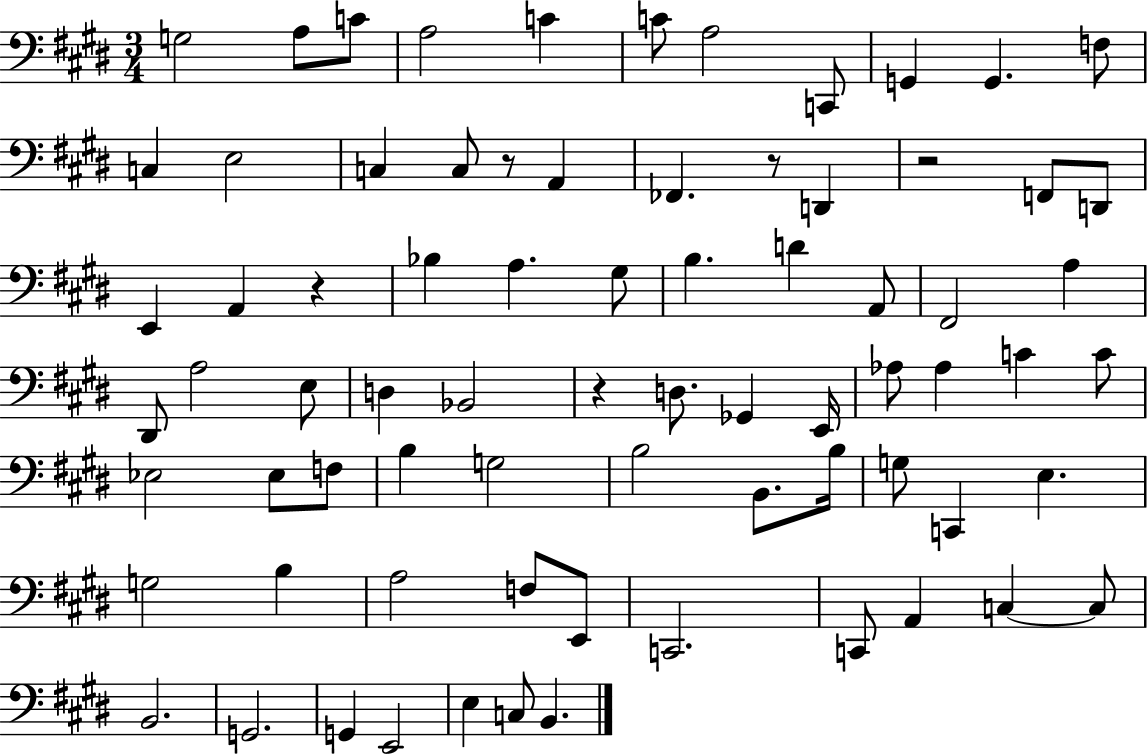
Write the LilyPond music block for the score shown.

{
  \clef bass
  \numericTimeSignature
  \time 3/4
  \key e \major
  g2 a8 c'8 | a2 c'4 | c'8 a2 c,8 | g,4 g,4. f8 | \break c4 e2 | c4 c8 r8 a,4 | fes,4. r8 d,4 | r2 f,8 d,8 | \break e,4 a,4 r4 | bes4 a4. gis8 | b4. d'4 a,8 | fis,2 a4 | \break dis,8 a2 e8 | d4 bes,2 | r4 d8. ges,4 e,16 | aes8 aes4 c'4 c'8 | \break ees2 ees8 f8 | b4 g2 | b2 b,8. b16 | g8 c,4 e4. | \break g2 b4 | a2 f8 e,8 | c,2. | c,8 a,4 c4~ c8 | \break b,2. | g,2. | g,4 e,2 | e4 c8 b,4. | \break \bar "|."
}